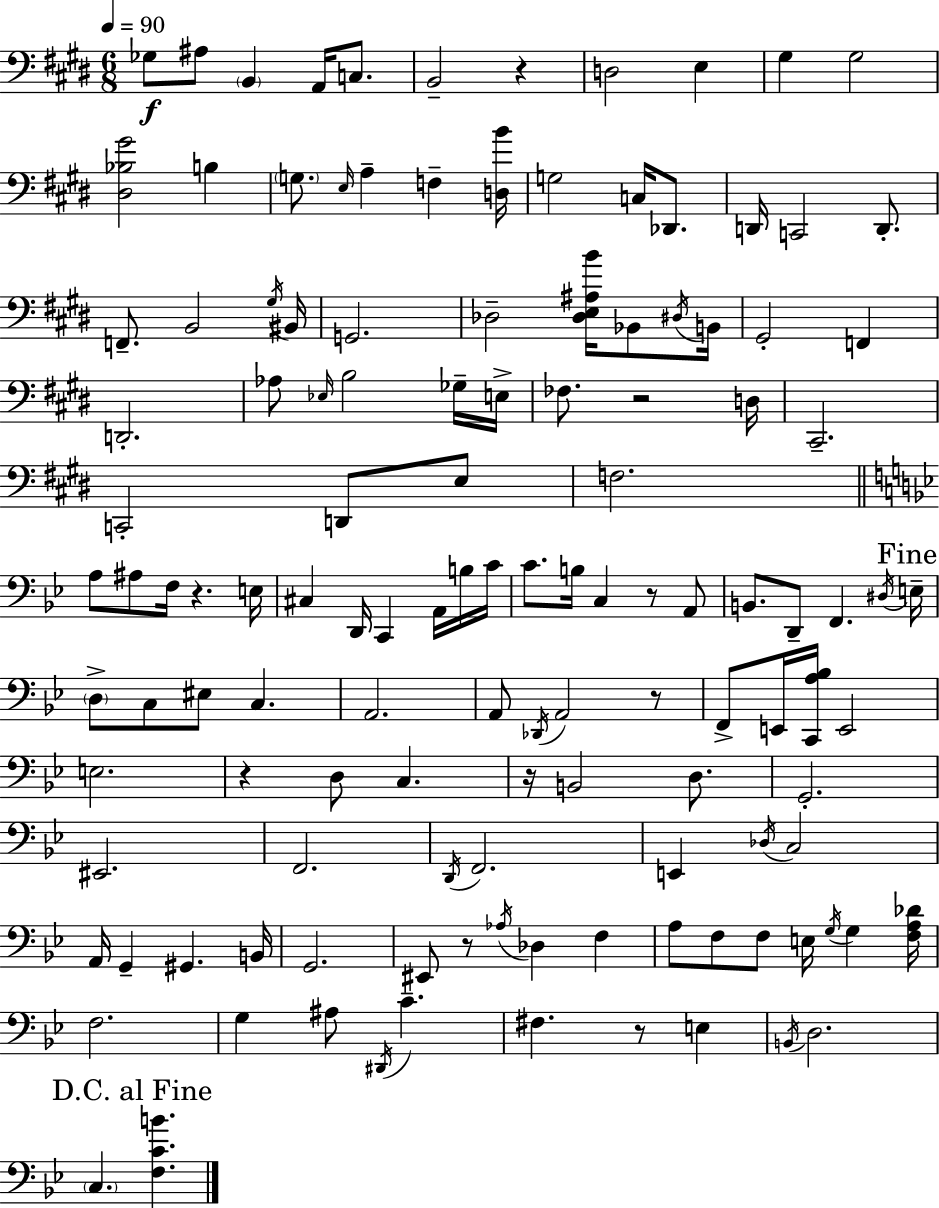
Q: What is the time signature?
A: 6/8